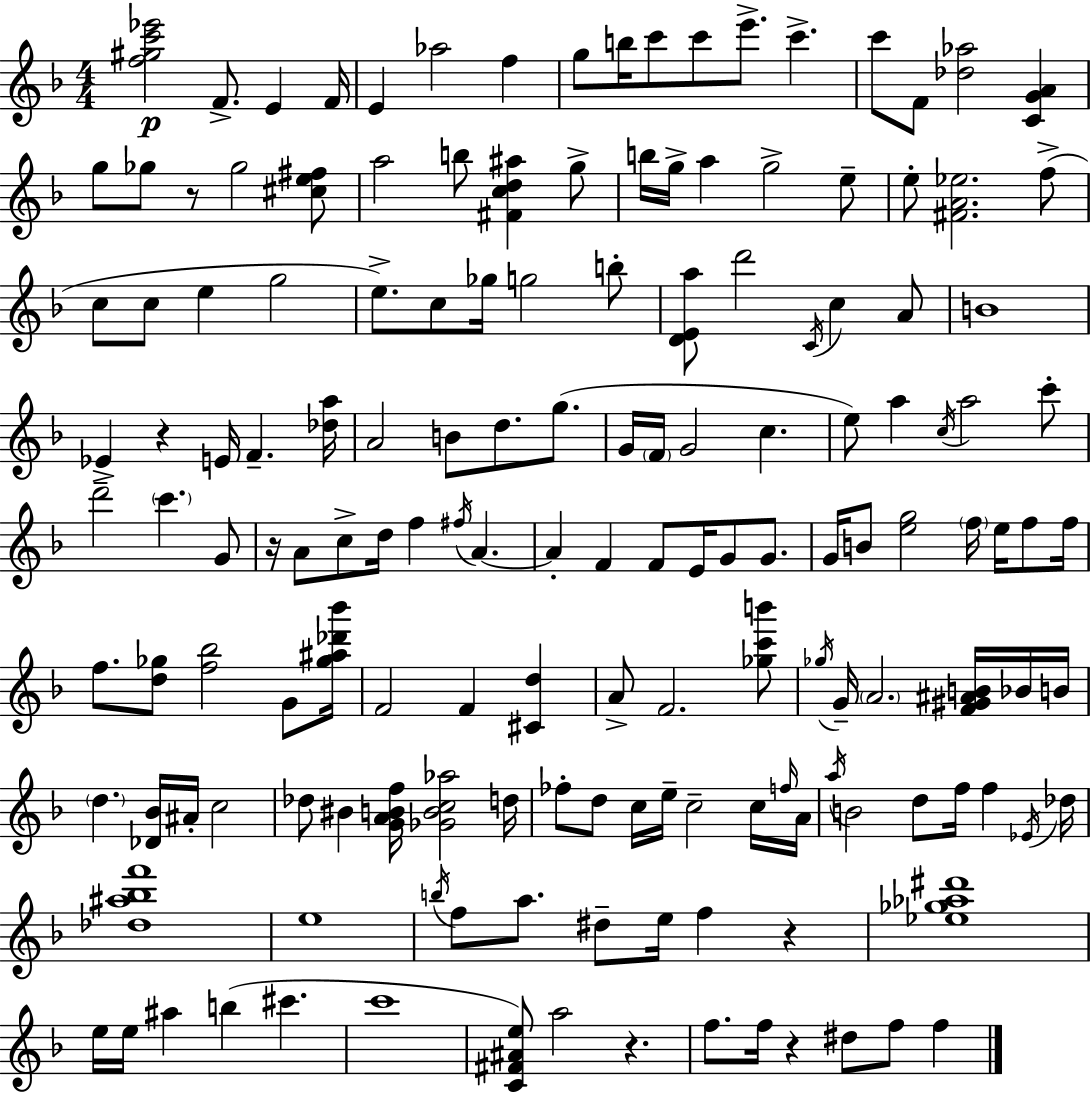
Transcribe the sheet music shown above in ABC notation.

X:1
T:
M:4/4
L:1/8
K:Dm
!p![f^gc'_e']4 !accent!F3/2 =E2 F/2 | E2 _a4 f2 | g =b/2 c' c' !accent!e'3/2 !accent!c'3 | c' F [_d_a]4 [CG=A]2 |
g _g z _g4 [^ce^f] | a4 =b [^Fcd^a]2 !accent!g | =b/2 !accent!g/2 a2 !accent!g4 !tenuto!e | .e [^FA_e]6 (!accent!=f |
c c e2 g4 | !accent!e3/2) c _g/2 =g4 .=b | [DEa] d'4 {/C/2} c2 A | =B8 |
!accent!_E2 z2 =E/2 !tenuto!F3 [_da]/2 | A4 =B d3/2 (g3/2 | G/2 F/2 G4 c3 | e) a2 {/c/2} a4 .c' |
!tenuto!d'4 c'3 G | z/2 A !accent!c d/2 f2 {/^f/2} A3- | .A2 F2 F E/2 G G3/2 | G/2 =B [eg]4 f/2 e/2 f f/2 |
f3/2 [d_g] [fb]4 =G [_g^a_d'b']/2 | F4 F2 [^Cd]2 | !accent!A F6 [_gc'=b'] | {/_g/2} !tenuto!=G/2 A6 [F^G^A=B]/2 _B/2 =B/2 |
d3 [_DB]/2 .^A/2 c4 | _d ^B2 [GA=Bf]/2 [_G=Bc_a]4 =d/2 | ._f d c/2 !tenuto!e/2 !tenuto!c4 c/2 {=f/2} A/2 | {/a/2} =B4 d f/2 f2 {/_E/2} _d/2 |
[_d^abf']8 | e8 | {/=b/2} f a3/2 !tenuto!^d e/2 f2 z2 | [_e_g_a^d']8 |
e/2 e/2 ^a2 (=b2 ^c'3 | c'8 | [C^F^Ae]) =a4 z3 | f3/2 f/2 z2 ^d f f2 |]